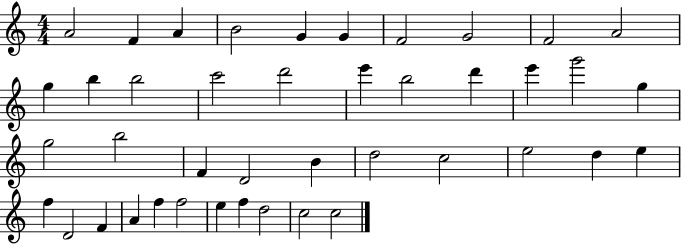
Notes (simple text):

A4/h F4/q A4/q B4/h G4/q G4/q F4/h G4/h F4/h A4/h G5/q B5/q B5/h C6/h D6/h E6/q B5/h D6/q E6/q G6/h G5/q G5/h B5/h F4/q D4/h B4/q D5/h C5/h E5/h D5/q E5/q F5/q D4/h F4/q A4/q F5/q F5/h E5/q F5/q D5/h C5/h C5/h